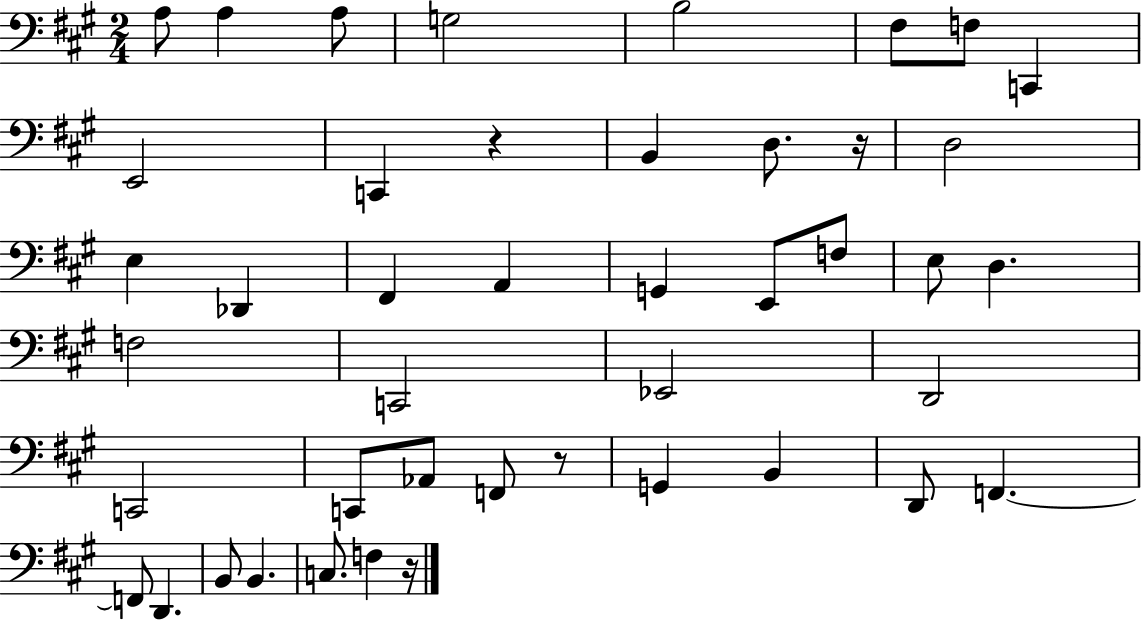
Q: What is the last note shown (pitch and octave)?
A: F3